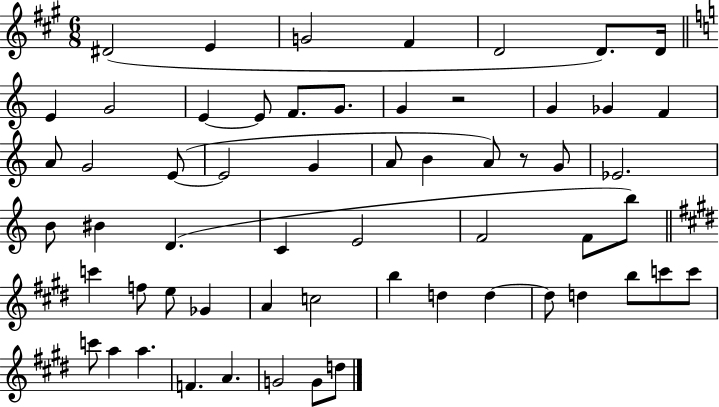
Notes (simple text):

D#4/h E4/q G4/h F#4/q D4/h D4/e. D4/s E4/q G4/h E4/q E4/e F4/e. G4/e. G4/q R/h G4/q Gb4/q F4/q A4/e G4/h E4/e E4/h G4/q A4/e B4/q A4/e R/e G4/e Eb4/h. B4/e B#4/q D4/q. C4/q E4/h F4/h F4/e B5/e C6/q F5/e E5/e Gb4/q A4/q C5/h B5/q D5/q D5/q D5/e D5/q B5/e C6/e C6/e C6/e A5/q A5/q. F4/q. A4/q. G4/h G4/e D5/e